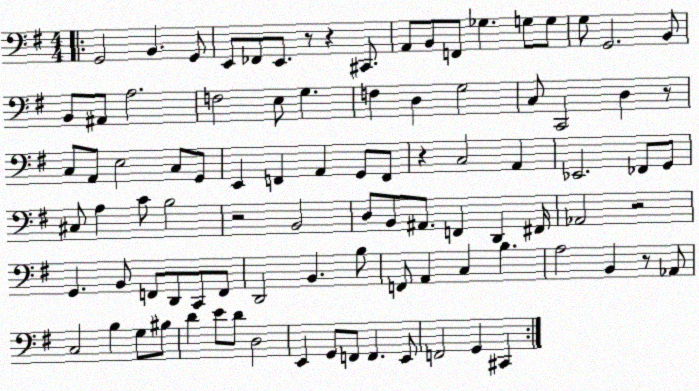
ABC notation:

X:1
T:
M:4/4
L:1/8
K:G clef=bass
|: G,,4 B,,3 G,, | E,, _F,, E,,3/2 z z2 ^C,,3/2 | A,, B,, =F,, _G,3 =G, =G, | G, G,,6 B,, |
B,, ^A,, =A,6 | =F,4 E, G,3 | =F,2 D,2 G,4 | C, C,,4 D,2 z |
C, A,, E,4 C, G,, | E,,2 =F,,2 A,,2 G,, =F,, | z2 C,4 A,,2 | _E,,6 _F,, G,, |
^C, A,2 =C B,4 | z4 B,,4 | D, B,, ^A,,3/2 =F,,2 D,,2 ^F,,/2 | _A,,4 z4 |
G,,3 B,, =F,, D,, C,, =F,, | D,,4 B,,3 B, | =F,, A,,2 C,2 B,3 | A,4 B,,2 z _A,, |
C,4 B,2 G, ^B, | D2 E D D,4 | E,,2 G,, =F,, =F,,3 E,, | =F,,4 G,,2 ^C,,2 :|